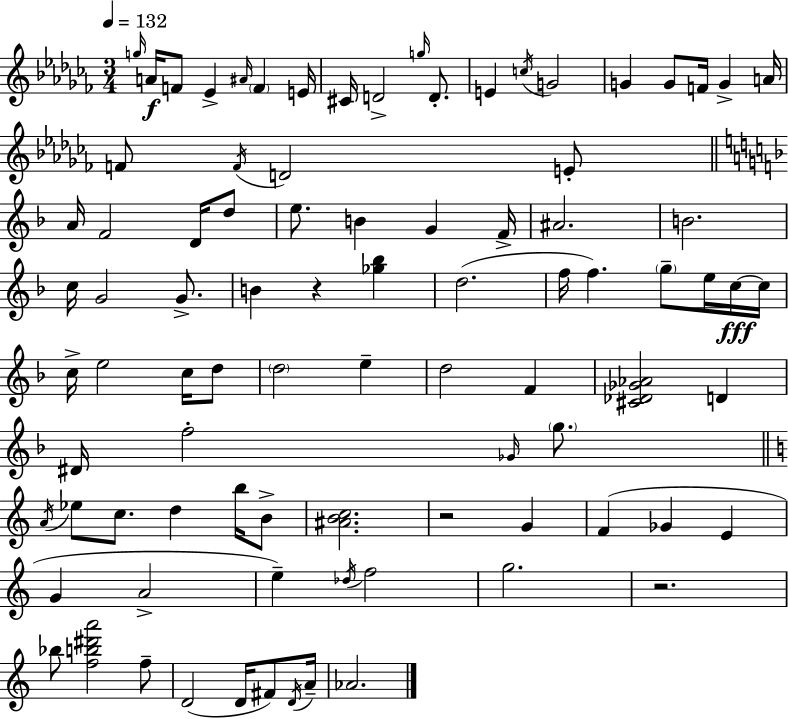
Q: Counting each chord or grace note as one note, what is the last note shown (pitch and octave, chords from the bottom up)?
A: Ab4